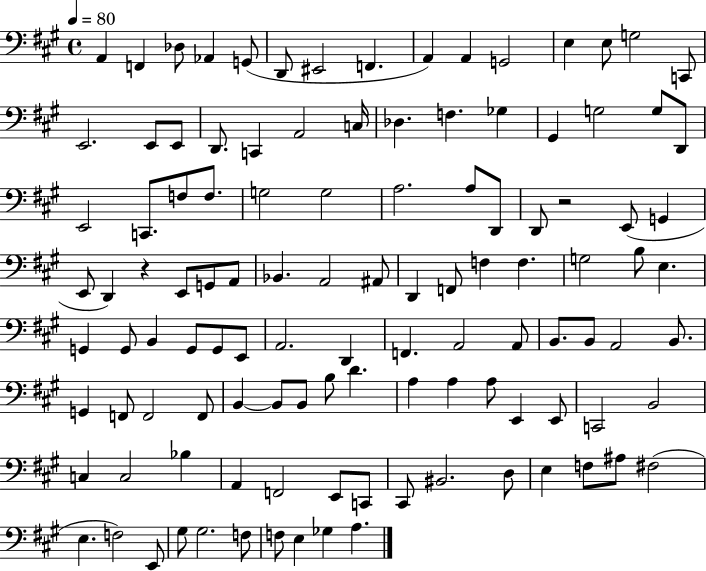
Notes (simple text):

A2/q F2/q Db3/e Ab2/q G2/e D2/e E#2/h F2/q. A2/q A2/q G2/h E3/q E3/e G3/h C2/e E2/h. E2/e E2/e D2/e. C2/q A2/h C3/s Db3/q. F3/q. Gb3/q G#2/q G3/h G3/e D2/e E2/h C2/e. F3/e F3/e. G3/h G3/h A3/h. A3/e D2/e D2/e R/h E2/e G2/q E2/e D2/q R/q E2/e G2/e A2/e Bb2/q. A2/h A#2/e D2/q F2/e F3/q F3/q. G3/h B3/e E3/q. G2/q G2/e B2/q G2/e G2/e E2/e A2/h. D2/q F2/q. A2/h A2/e B2/e. B2/e A2/h B2/e. G2/q F2/e F2/h F2/e B2/q B2/e B2/e B3/e D4/q. A3/q A3/q A3/e E2/q E2/e C2/h B2/h C3/q C3/h Bb3/q A2/q F2/h E2/e C2/e C#2/e B#2/h. D3/e E3/q F3/e A#3/e F#3/h E3/q. F3/h E2/e G#3/e G#3/h. F3/e F3/e E3/q Gb3/q A3/q.